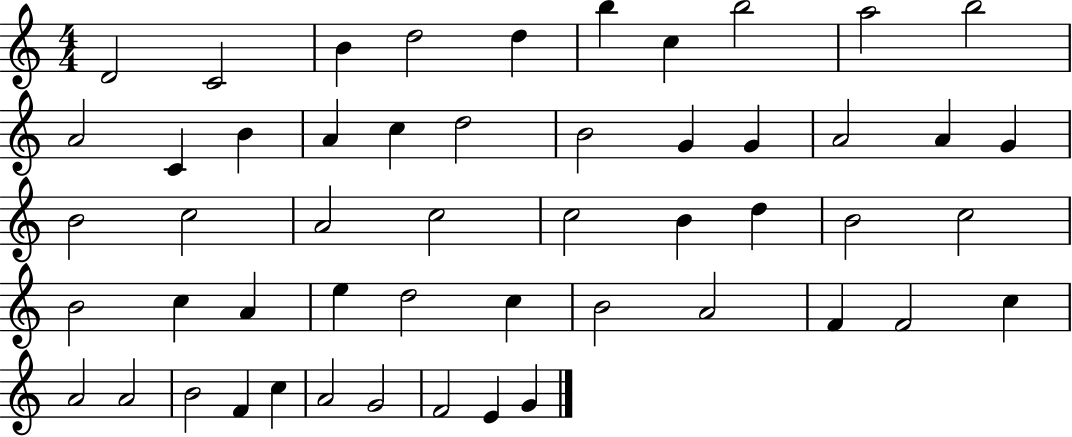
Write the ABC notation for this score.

X:1
T:
M:4/4
L:1/8
K:C
D4 C4 | B2 d4 d2 | b2 c2 b4 | a4 b4 |
A4 C2 B2 | A2 c2 d4 | B4 G2 G2 | A4 A2 G2 |
B4 c4 | A4 c4 | c4 B2 d2 | B4 c4 |
B4 c2 A2 | e2 d4 c2 | B4 A4 | F2 F4 c2 |
A4 A4 | B4 F2 c2 | A4 G4 | F4 E2 G2 |]